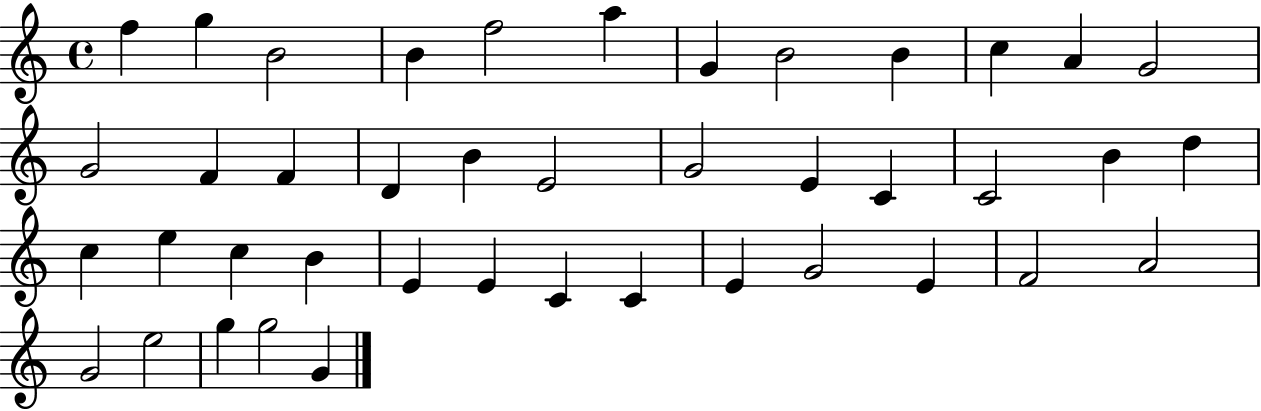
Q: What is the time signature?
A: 4/4